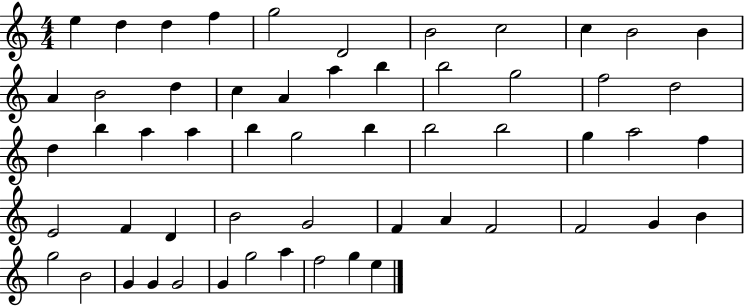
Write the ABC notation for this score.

X:1
T:
M:4/4
L:1/8
K:C
e2 d2 d2 f2 | g4 D4 | B4 c4 | c2 B4 B2 |
A2 B4 d2 | c2 A2 a2 b2 | b4 g4 | f4 d4 |
d2 b2 a2 a2 | b2 g4 b2 | b4 b4 | g2 a4 f2 |
E4 F2 D2 | B4 G4 | F2 A2 F4 | F4 G2 B2 |
g4 B4 | G2 G2 G4 | G2 g4 a2 | f4 g2 e2 |]